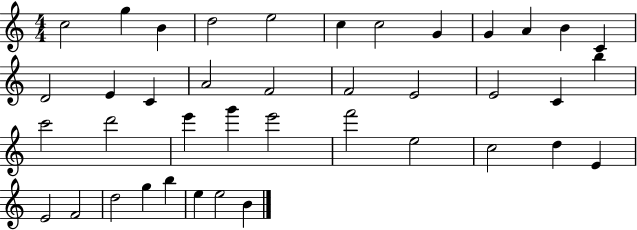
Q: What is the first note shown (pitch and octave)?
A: C5